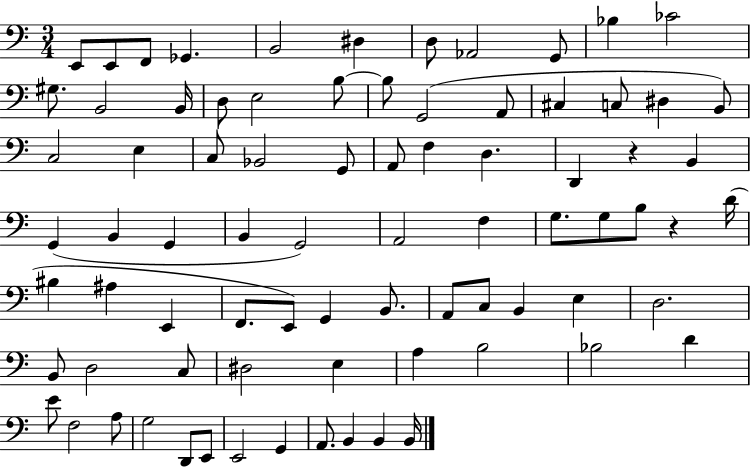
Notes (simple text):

E2/e E2/e F2/e Gb2/q. B2/h D#3/q D3/e Ab2/h G2/e Bb3/q Cb4/h G#3/e. B2/h B2/s D3/e E3/h B3/e B3/e G2/h A2/e C#3/q C3/e D#3/q B2/e C3/h E3/q C3/e Bb2/h G2/e A2/e F3/q D3/q. D2/q R/q B2/q G2/q B2/q G2/q B2/q G2/h A2/h F3/q G3/e. G3/e B3/e R/q D4/s B#3/q A#3/q E2/q F2/e. E2/e G2/q B2/e. A2/e C3/e B2/q E3/q D3/h. B2/e D3/h C3/e D#3/h E3/q A3/q B3/h Bb3/h D4/q E4/e F3/h A3/e G3/h D2/e E2/e E2/h G2/q A2/e. B2/q B2/q B2/s